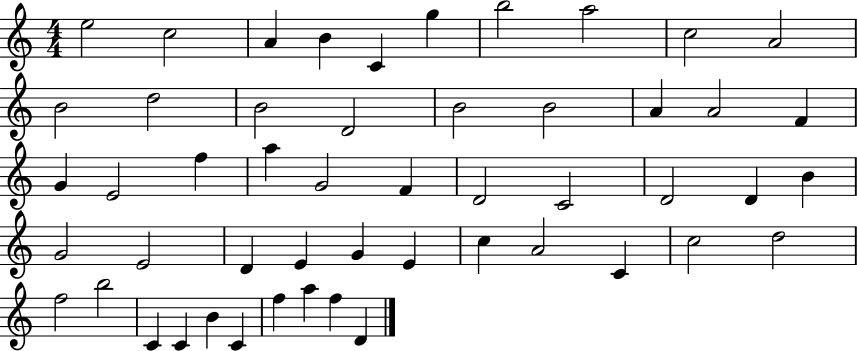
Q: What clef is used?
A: treble